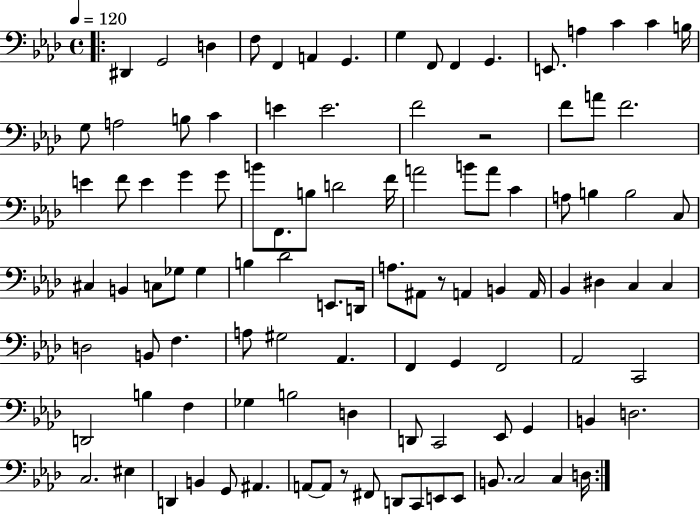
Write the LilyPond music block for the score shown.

{
  \clef bass
  \time 4/4
  \defaultTimeSignature
  \key aes \major
  \tempo 4 = 120
  \repeat volta 2 { \bar ".|:" dis,4 g,2 d4 | f8 f,4 a,4 g,4. | g4 f,8 f,4 g,4. | e,8. a4 c'4 c'4 b16 | \break g8 a2 b8 c'4 | e'4 e'2. | f'2 r2 | f'8 a'8 f'2. | \break e'4 f'8 e'4 g'4 g'8 | b'8 f,8. b8 d'2 f'16 | a'2 b'8 a'8 c'4 | a8 b4 b2 c8 | \break cis4 b,4 c8 ges8 ges4 | b4 des'2 e,8. d,16 | a8. ais,8 r8 a,4 b,4 a,16 | bes,4 dis4 c4 c4 | \break d2 b,8 f4. | a8 gis2 aes,4. | f,4 g,4 f,2 | aes,2 c,2 | \break d,2 b4 f4 | ges4 b2 d4 | d,8 c,2 ees,8 g,4 | b,4 d2. | \break c2. eis4 | d,4 b,4 g,8 ais,4. | a,8~ a,8 r8 fis,8 d,8 c,8 e,8 e,8 | b,8. c2 c4 d16 | \break }
}